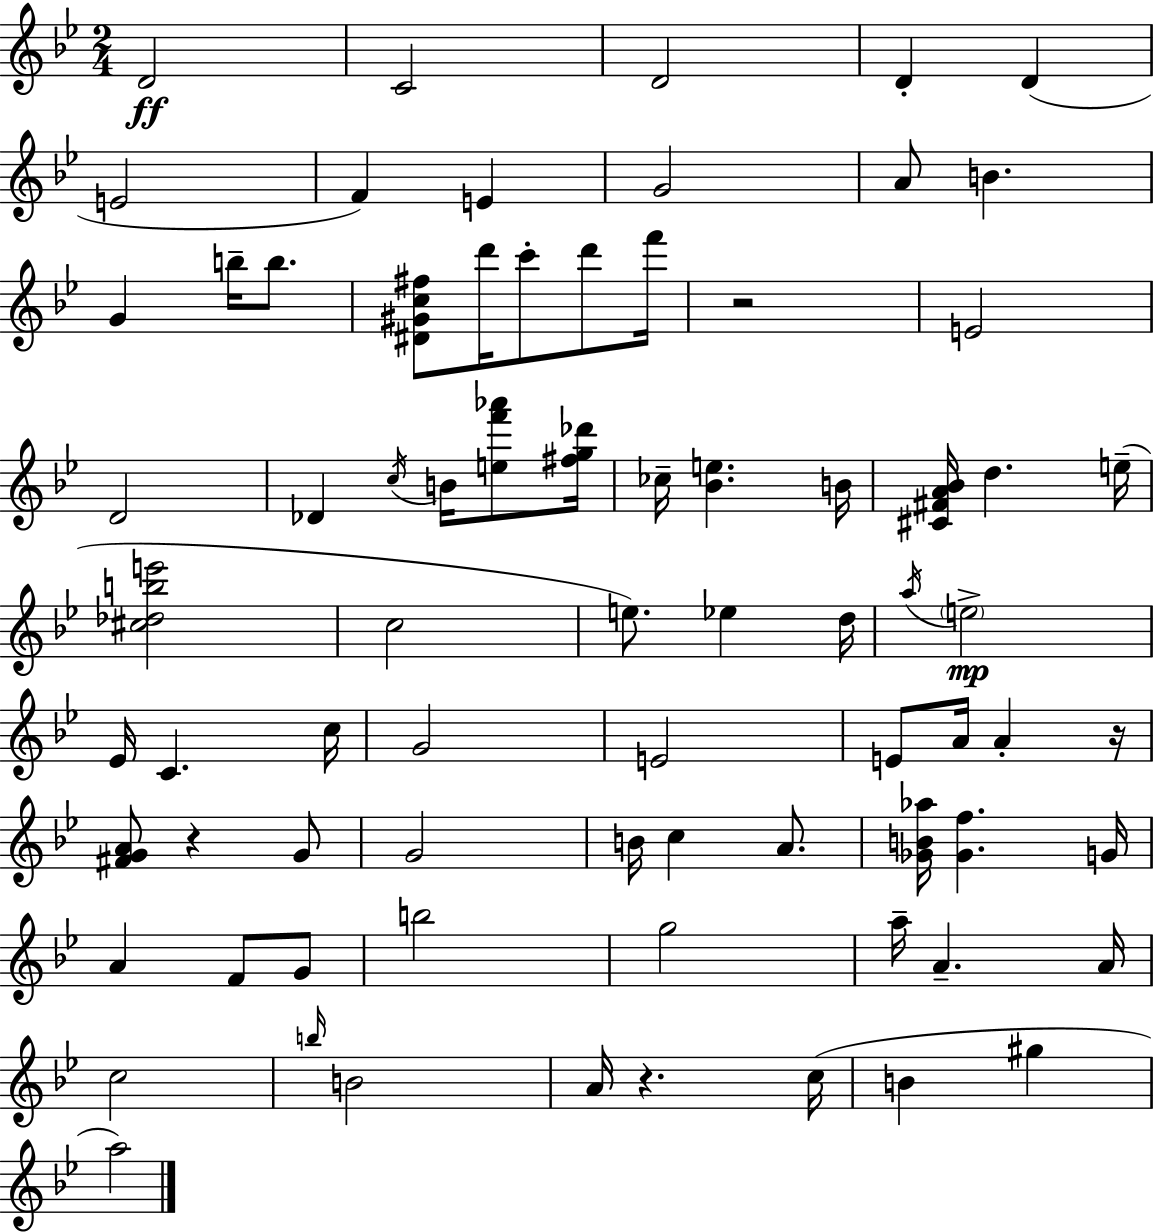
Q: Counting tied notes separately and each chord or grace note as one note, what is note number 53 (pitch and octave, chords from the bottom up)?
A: A4